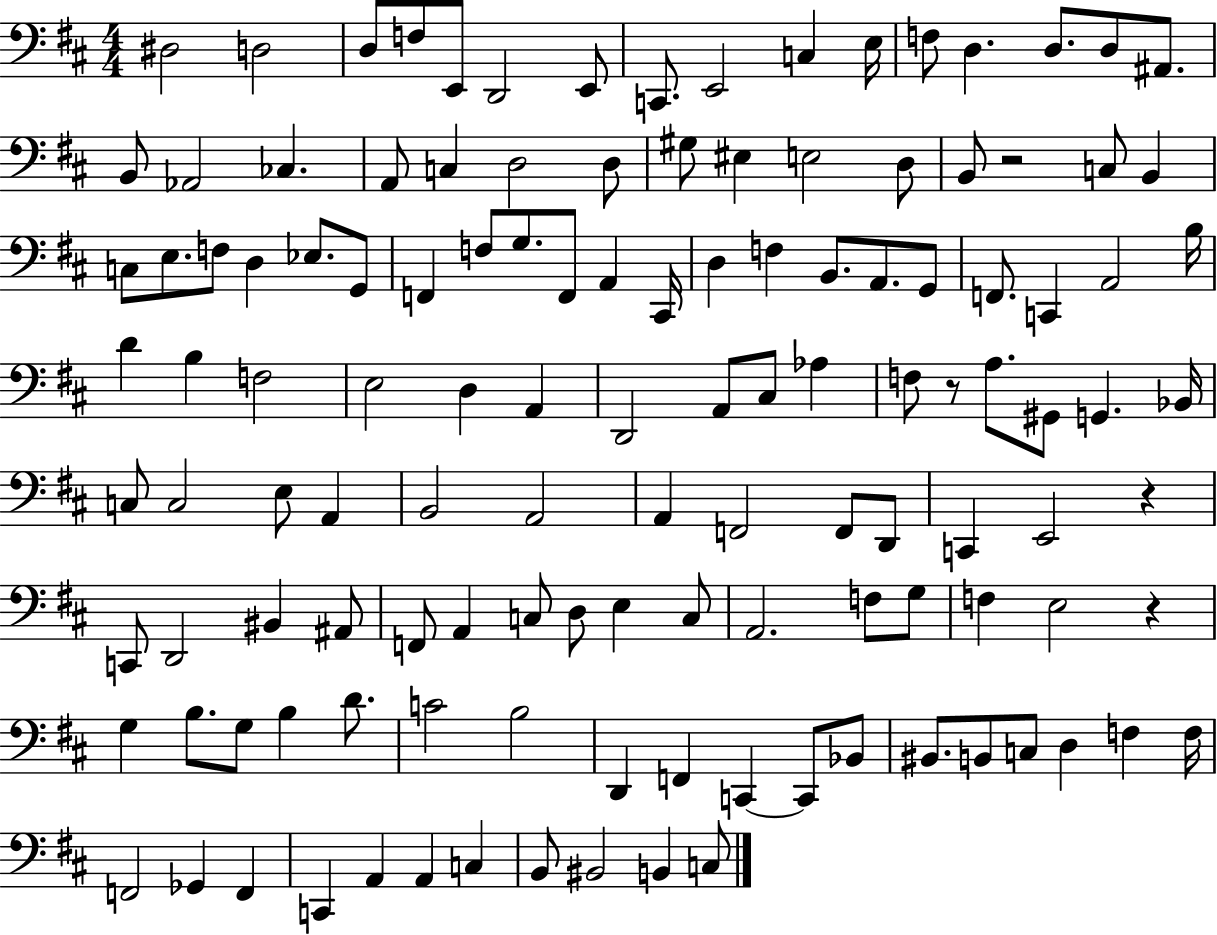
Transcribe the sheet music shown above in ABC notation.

X:1
T:
M:4/4
L:1/8
K:D clef=bass
^D,4 =D,4 | D, =F, E,, D,,4 E,, | =C,,3/2 E,,4 =C,2 E,/2 | =F, D,3 D,3/2 D, ^A,,3/2 |
B,, _A,,4 _C,3 | A,, =C,2 D,4 D, | ^G, ^E,2 =E,4 D, | B,, z4 =C, B,,2 |
=C, E,3/2 =F, D,2 _E,3/2 G,, | =F,,2 =F, G,3/2 =F,, A,,2 C,,/2 | D,2 =F,2 B,,3/2 A,,3/2 G,, | =F,,3/2 =C,,2 A,,4 B,/2 |
D2 B,2 =F,4 | E,4 D,2 A,,2 | D,,4 A,, C, _A,2 | =F, z A,3/2 ^G,, =G,,3 _B,,/2 |
=C, =C,4 E, A,,2 | B,,4 A,,4 | A,,2 =F,,4 =F,, D,, | =C,,2 E,,4 z2 |
=C,, D,,4 ^B,,2 ^A,, | =F,, A,,2 =C, D, E,2 =C, | A,,6 =F, G, | =F,2 E,4 z2 |
G,2 B,3/2 G, B,2 D3/2 | =C4 B,4 | D,,2 =F,,2 =C,,2- =C,, _B,, | ^B,,3/2 =B,, =C, D,2 =F,2 =F,/2 |
=F,,4 _G,,2 =F,,2 | =C,,2 A,,2 A,,2 =C,2 | B,, ^B,,4 =B,,2 =C, |]